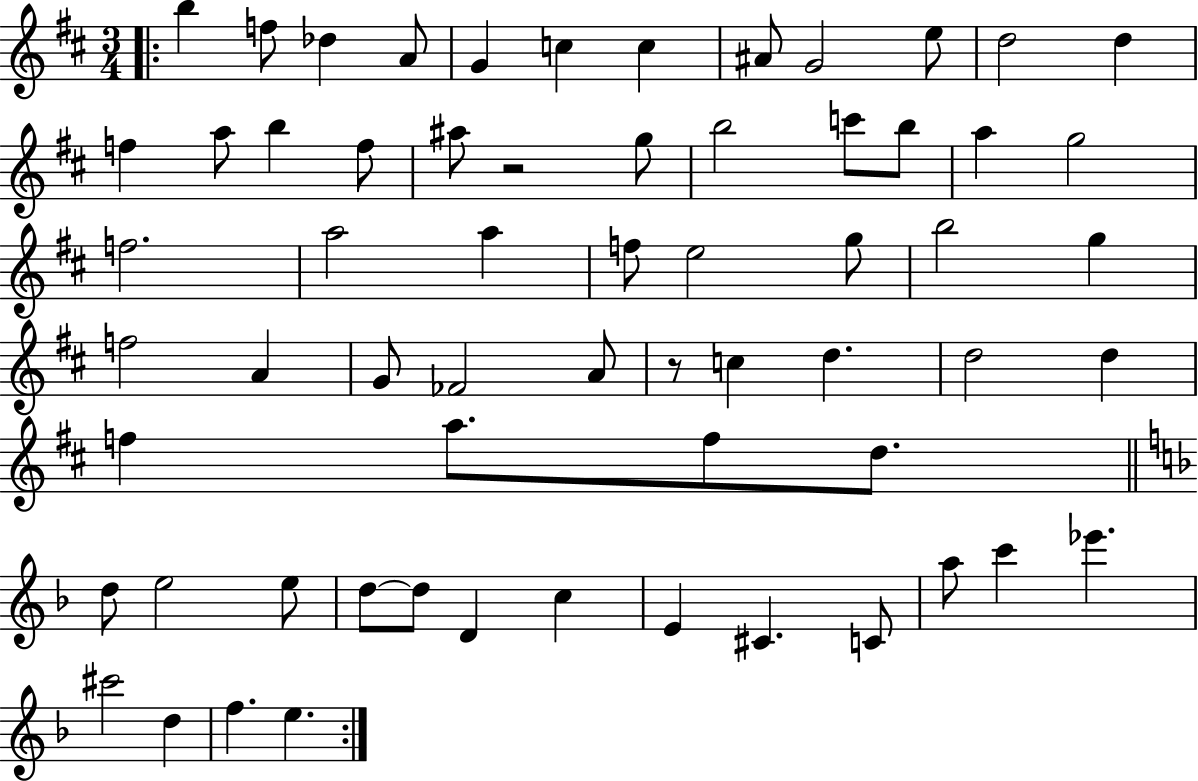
B5/q F5/e Db5/q A4/e G4/q C5/q C5/q A#4/e G4/h E5/e D5/h D5/q F5/q A5/e B5/q F5/e A#5/e R/h G5/e B5/h C6/e B5/e A5/q G5/h F5/h. A5/h A5/q F5/e E5/h G5/e B5/h G5/q F5/h A4/q G4/e Fb4/h A4/e R/e C5/q D5/q. D5/h D5/q F5/q A5/e. F5/e D5/e. D5/e E5/h E5/e D5/e D5/e D4/q C5/q E4/q C#4/q. C4/e A5/e C6/q Eb6/q. C#6/h D5/q F5/q. E5/q.